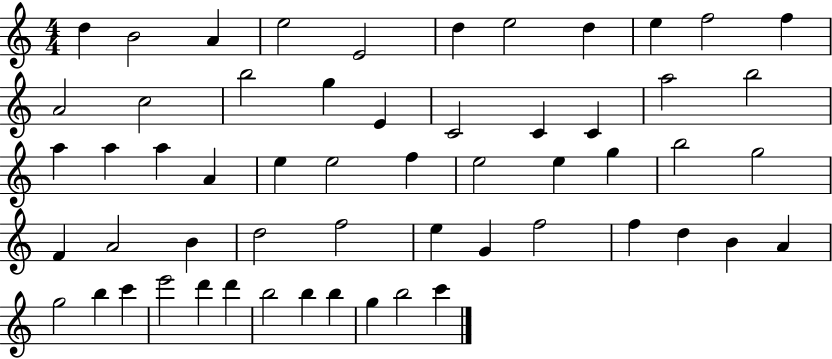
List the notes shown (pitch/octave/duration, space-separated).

D5/q B4/h A4/q E5/h E4/h D5/q E5/h D5/q E5/q F5/h F5/q A4/h C5/h B5/h G5/q E4/q C4/h C4/q C4/q A5/h B5/h A5/q A5/q A5/q A4/q E5/q E5/h F5/q E5/h E5/q G5/q B5/h G5/h F4/q A4/h B4/q D5/h F5/h E5/q G4/q F5/h F5/q D5/q B4/q A4/q G5/h B5/q C6/q E6/h D6/q D6/q B5/h B5/q B5/q G5/q B5/h C6/q